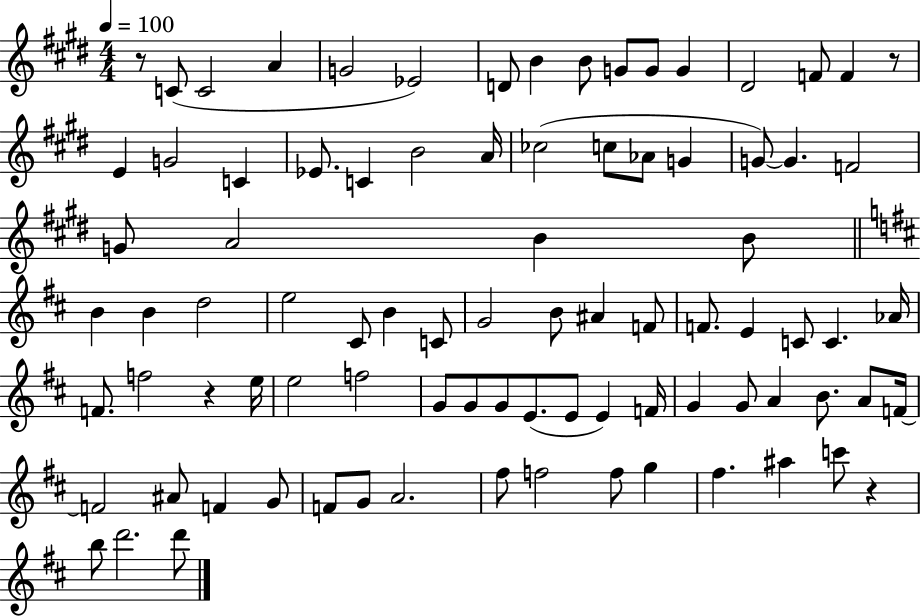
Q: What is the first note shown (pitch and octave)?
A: C4